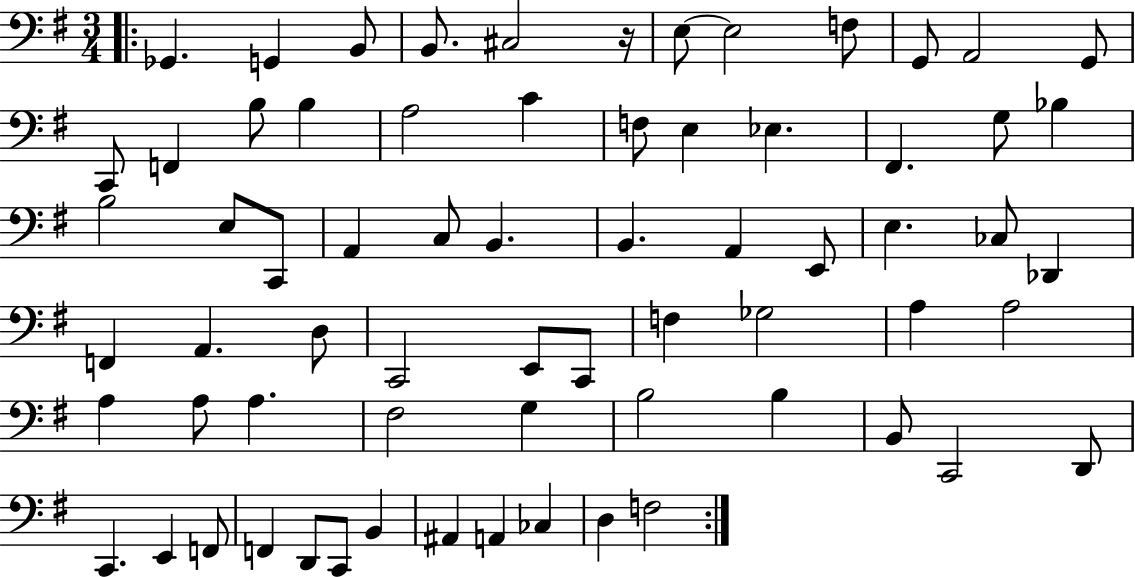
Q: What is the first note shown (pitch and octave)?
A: Gb2